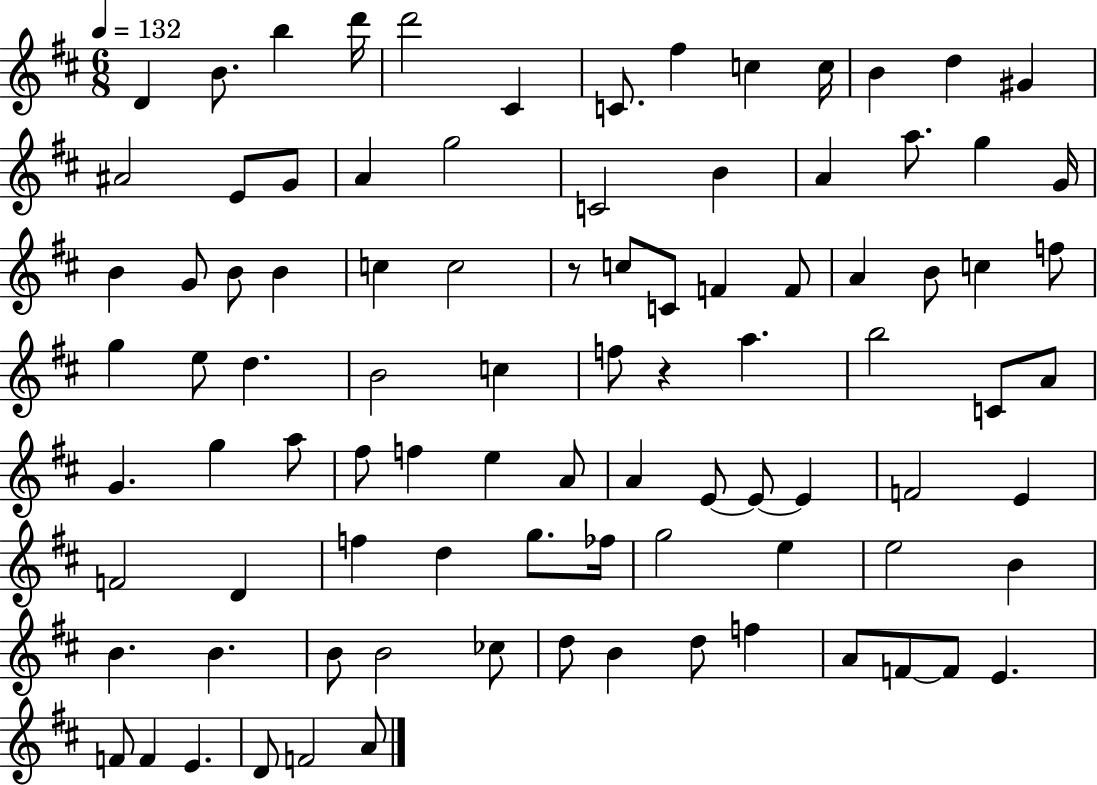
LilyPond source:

{
  \clef treble
  \numericTimeSignature
  \time 6/8
  \key d \major
  \tempo 4 = 132
  d'4 b'8. b''4 d'''16 | d'''2 cis'4 | c'8. fis''4 c''4 c''16 | b'4 d''4 gis'4 | \break ais'2 e'8 g'8 | a'4 g''2 | c'2 b'4 | a'4 a''8. g''4 g'16 | \break b'4 g'8 b'8 b'4 | c''4 c''2 | r8 c''8 c'8 f'4 f'8 | a'4 b'8 c''4 f''8 | \break g''4 e''8 d''4. | b'2 c''4 | f''8 r4 a''4. | b''2 c'8 a'8 | \break g'4. g''4 a''8 | fis''8 f''4 e''4 a'8 | a'4 e'8~ e'8~ e'4 | f'2 e'4 | \break f'2 d'4 | f''4 d''4 g''8. fes''16 | g''2 e''4 | e''2 b'4 | \break b'4. b'4. | b'8 b'2 ces''8 | d''8 b'4 d''8 f''4 | a'8 f'8~ f'8 e'4. | \break f'8 f'4 e'4. | d'8 f'2 a'8 | \bar "|."
}